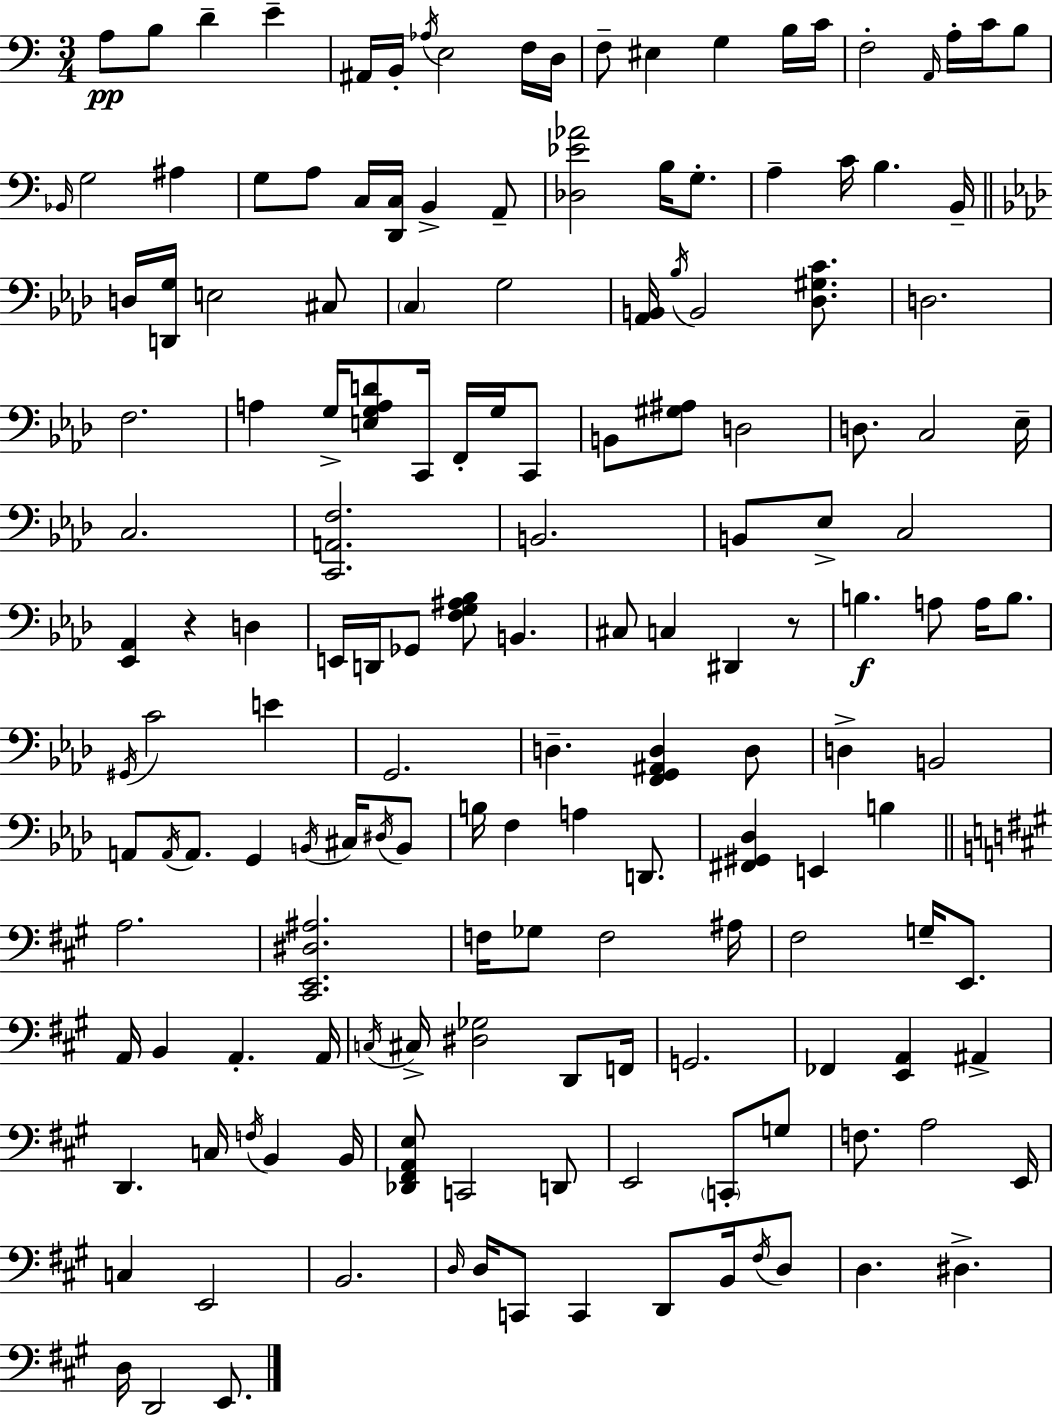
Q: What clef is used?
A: bass